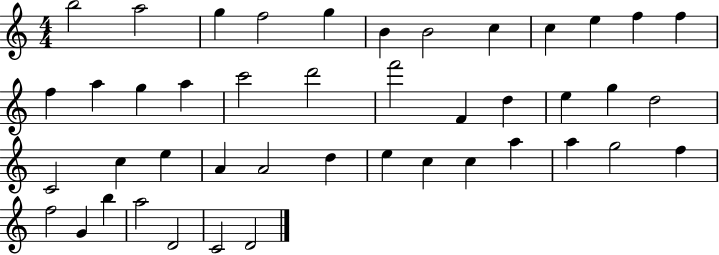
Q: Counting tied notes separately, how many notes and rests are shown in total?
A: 44